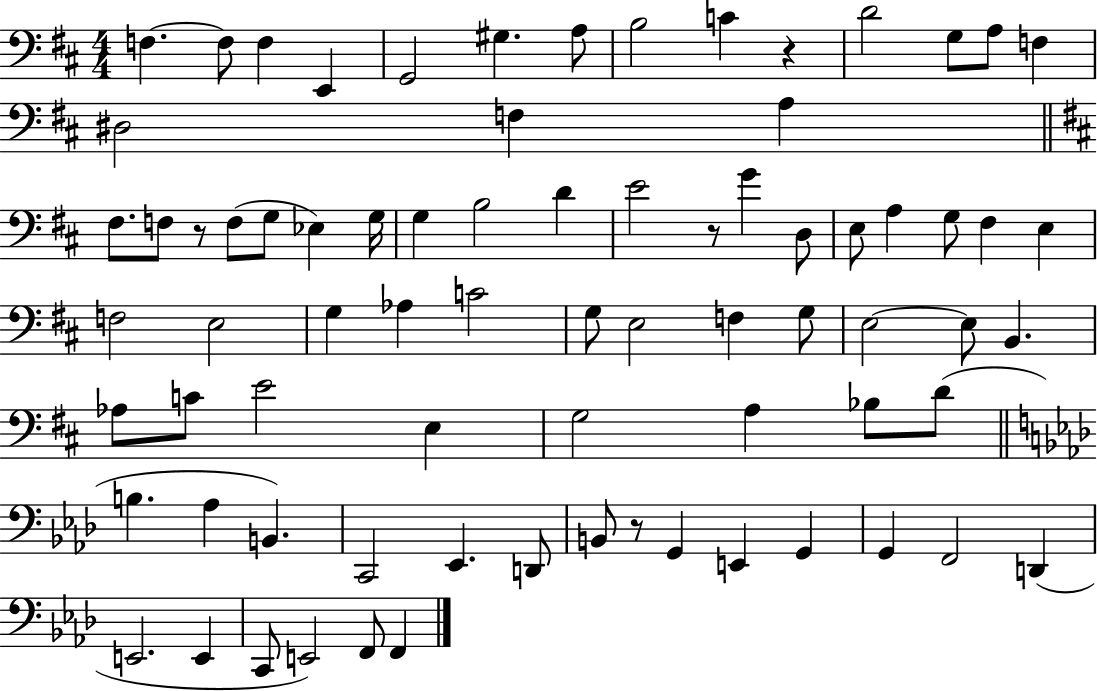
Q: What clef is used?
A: bass